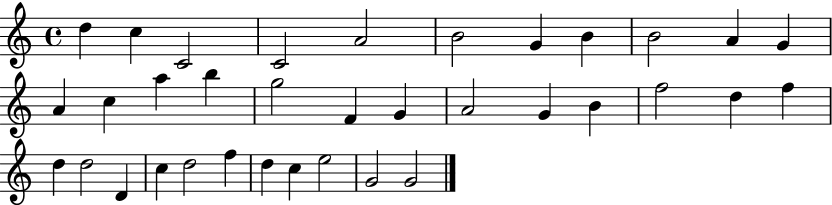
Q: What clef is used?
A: treble